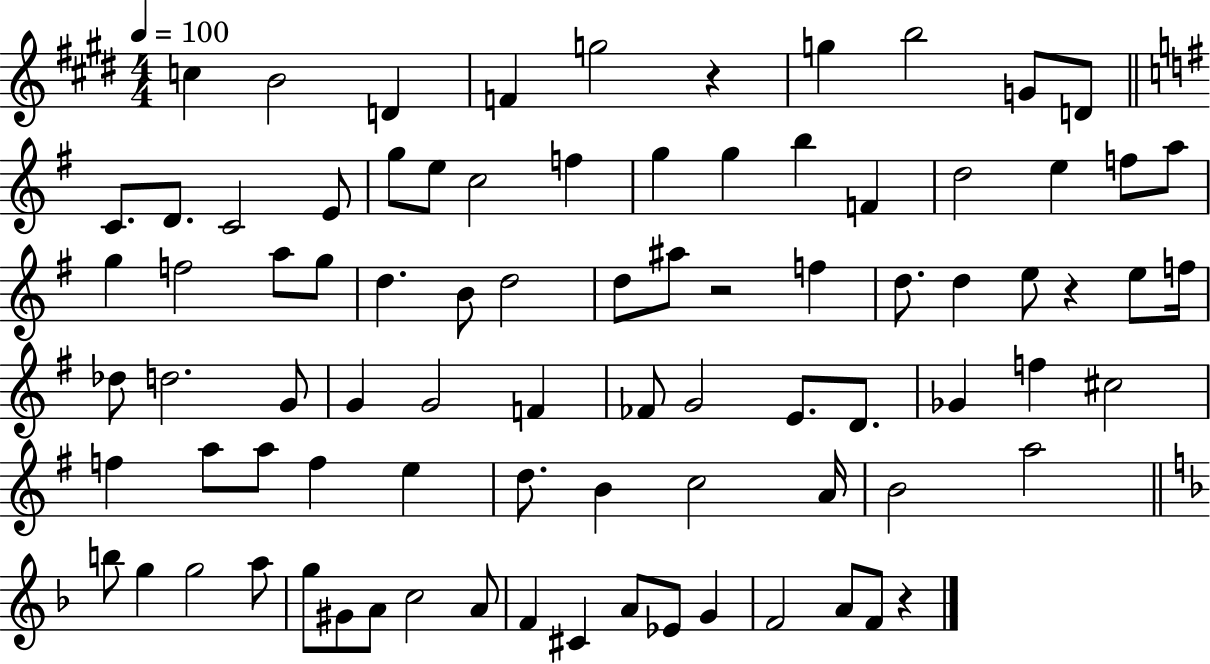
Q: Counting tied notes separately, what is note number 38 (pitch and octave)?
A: E5